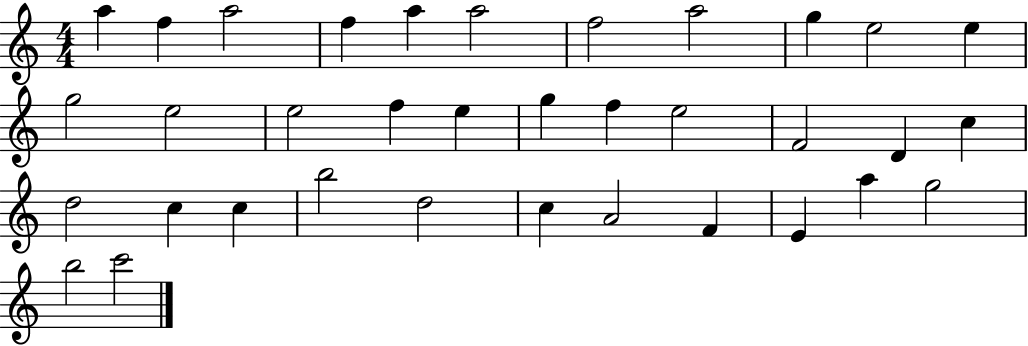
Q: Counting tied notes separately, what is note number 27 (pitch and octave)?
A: D5